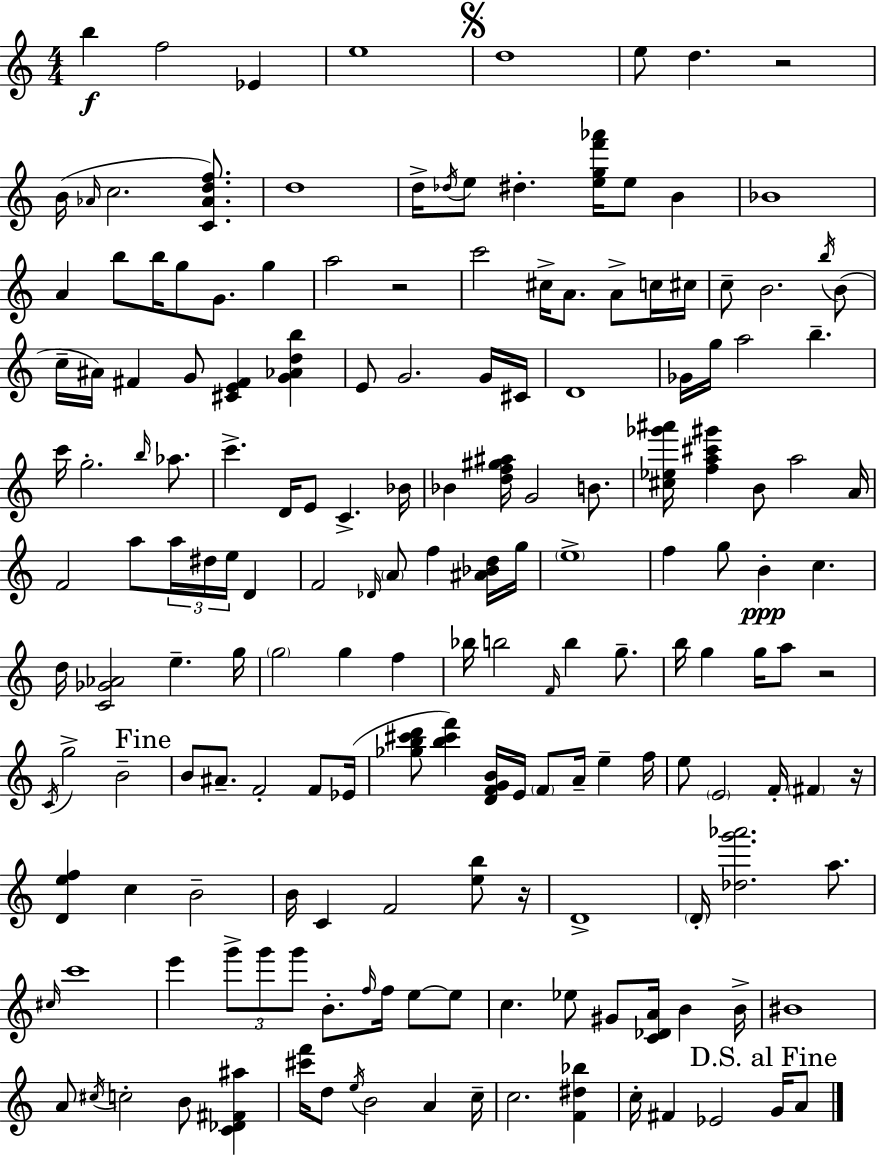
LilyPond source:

{
  \clef treble
  \numericTimeSignature
  \time 4/4
  \key a \minor
  b''4\f f''2 ees'4 | e''1 | \mark \markup { \musicglyph "scripts.segno" } d''1 | e''8 d''4. r2 | \break b'16( \grace { aes'16 } c''2. <c' aes' d'' f''>8.) | d''1 | d''16-> \acciaccatura { des''16 } e''8 dis''4.-. <e'' g'' f''' aes'''>16 e''8 b'4 | bes'1 | \break a'4 b''8 b''16 g''8 g'8. g''4 | a''2 r2 | c'''2 cis''16-> a'8. a'8-> c''16 cis''16 | c''8-- b'2. \acciaccatura { b''16 }( b'8 | \break c''16-- ais'16) fis'4 g'8 <cis' e' fis'>4 <g' aes' d'' b''>4 | e'8 g'2. g'16 cis'16 | d'1 | ges'16 g''16 a''2 b''4.-- | \break c'''16 g''2.-. \grace { b''16 } aes''8. | c'''4.-> d'16 e'8 c'4.-> bes'16 | bes'4 <d'' f'' gis'' ais''>16 g'2 b'8. | <cis'' ees'' ges''' ais'''>16 <f'' a'' cis''' gis'''>4 b'8 a''2 a'16 | \break f'2 a''8 \tuplet 3/2 { a''16 dis''16 e''16 } d'4 | f'2 \grace { des'16 } \parenthesize a'8 f''4 <ais' bes' d''>16 g''16 | \parenthesize e''1-> | f''4 g''8 b'4-.\ppp c''4. | \break d''16 <c' ges' aes'>2 e''4.-- g''16 | \parenthesize g''2 g''4 f''4 | bes''16 b''2 \grace { f'16 } b''4 g''8.-- | b''16 g''4 g''16 a''8 r2 | \break \acciaccatura { c'16 } g''2-> b'2-- | \once \override Score.RehearsalMark.break-visibility = #begin-of-line-invisible \once \override Score.RehearsalMark.self-alignment-X = #RIGHT \mark "Fine" b'8 ais'8.-- f'2-. f'8 ees'16( | <ges'' b'' cis''' d'''>8 <b'' cis''' f'''>4) <d' f' g' b'>16 e'16 \parenthesize f'8 a'16-- e''4-- f''16 | e''8 \parenthesize e'2 f'16-. \parenthesize fis'4 r16 | \break <d' e'' f''>4 c''4 b'2-- | b'16 c'4 f'2 <e'' b''>8 r16 | d'1-> | \parenthesize d'16-. <des'' g''' aes'''>2. a''8. | \break \grace { cis''16 } c'''1 | e'''4 \tuplet 3/2 { g'''8-> g'''8 g'''8 } b'8.-. \grace { f''16 } f''16 e''8~ e''8 | c''4. ees''8 gis'8 <c' des' a'>16 b'4 b'16-> | bis'1 | \break a'8 \acciaccatura { cis''16 } c''2-. b'8 <c' des' fis' ais''>4 | <cis''' f'''>16 d''8 \acciaccatura { e''16 } b'2 a'4 c''16-- | c''2. <f' dis'' bes''>4 | c''16-. fis'4 ees'2 g'16 a'8 | \break \once \override Score.RehearsalMark.break-visibility = #begin-of-line-invisible \once \override Score.RehearsalMark.self-alignment-X = #RIGHT \mark "D.S. al Fine" \bar "|."
}